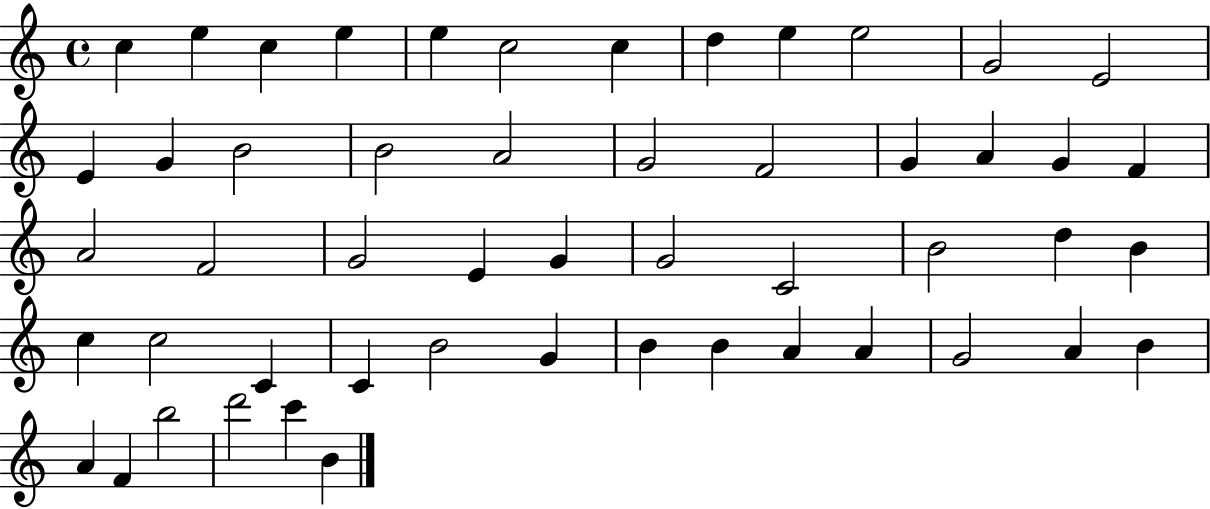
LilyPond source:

{
  \clef treble
  \time 4/4
  \defaultTimeSignature
  \key c \major
  c''4 e''4 c''4 e''4 | e''4 c''2 c''4 | d''4 e''4 e''2 | g'2 e'2 | \break e'4 g'4 b'2 | b'2 a'2 | g'2 f'2 | g'4 a'4 g'4 f'4 | \break a'2 f'2 | g'2 e'4 g'4 | g'2 c'2 | b'2 d''4 b'4 | \break c''4 c''2 c'4 | c'4 b'2 g'4 | b'4 b'4 a'4 a'4 | g'2 a'4 b'4 | \break a'4 f'4 b''2 | d'''2 c'''4 b'4 | \bar "|."
}